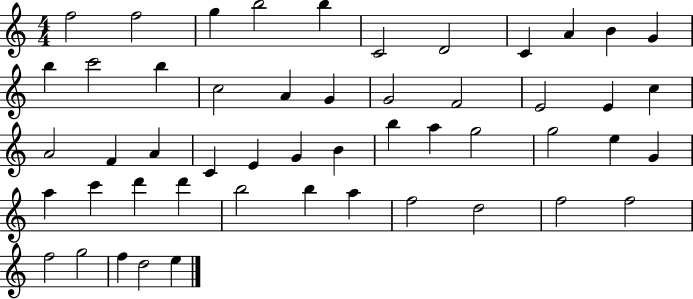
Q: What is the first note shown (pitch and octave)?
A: F5